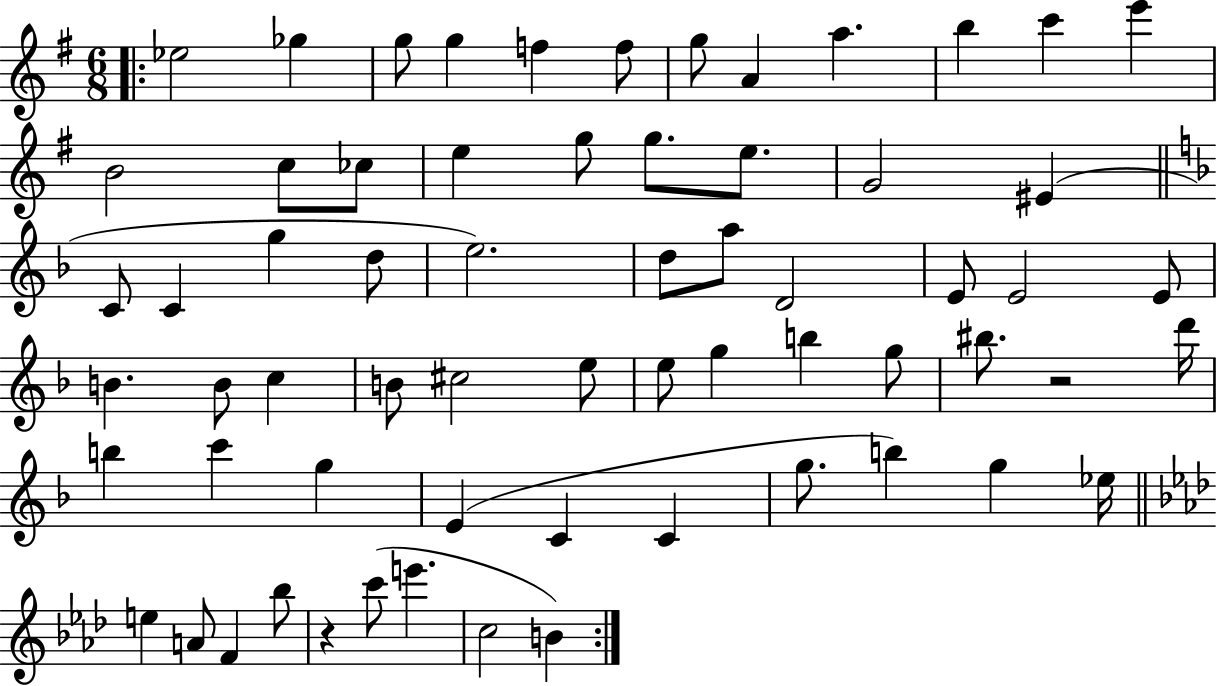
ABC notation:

X:1
T:
M:6/8
L:1/8
K:G
|: _e4 _g2 | g g2 =f2 =f | g A2 a3 | b2 c'2 e'2 |
B4 c _c | e2 g g3/2 e3/2 | G4 (^E2 ||
K:F
C C2 g2 d | e6) | d a D4 | E E4 E |
=B3 =B c2 | =B ^c4 e | e g2 =b2 g | ^b3/2 z4 d'/2 |
=b2 c'2 g2 | (E2 C2 C2 | g3/2 =b2) g2 _e/2 ||
K:Ab
=e2 =A F2 b | z2 (c' =e'3 | c4 =B2) :|